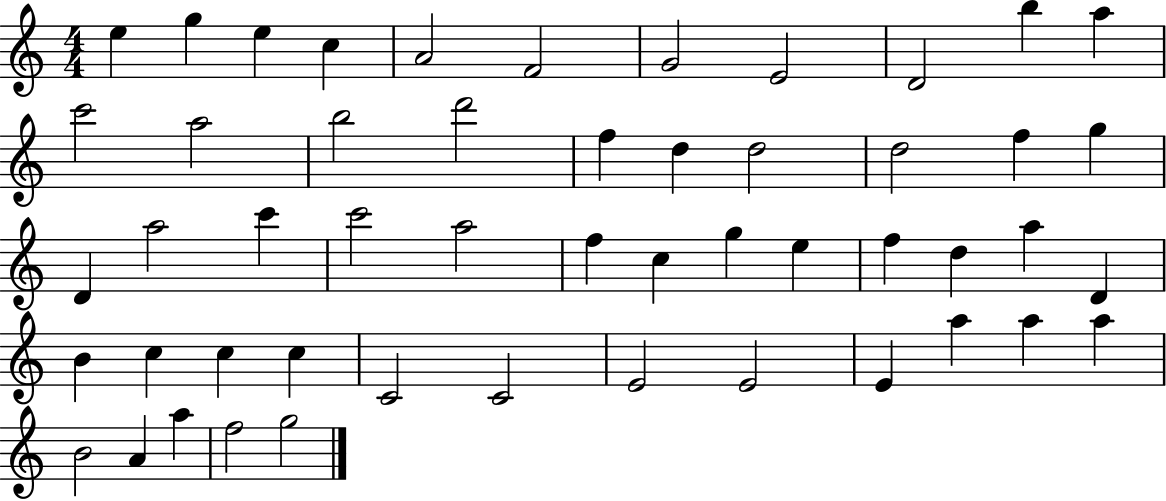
{
  \clef treble
  \numericTimeSignature
  \time 4/4
  \key c \major
  e''4 g''4 e''4 c''4 | a'2 f'2 | g'2 e'2 | d'2 b''4 a''4 | \break c'''2 a''2 | b''2 d'''2 | f''4 d''4 d''2 | d''2 f''4 g''4 | \break d'4 a''2 c'''4 | c'''2 a''2 | f''4 c''4 g''4 e''4 | f''4 d''4 a''4 d'4 | \break b'4 c''4 c''4 c''4 | c'2 c'2 | e'2 e'2 | e'4 a''4 a''4 a''4 | \break b'2 a'4 a''4 | f''2 g''2 | \bar "|."
}